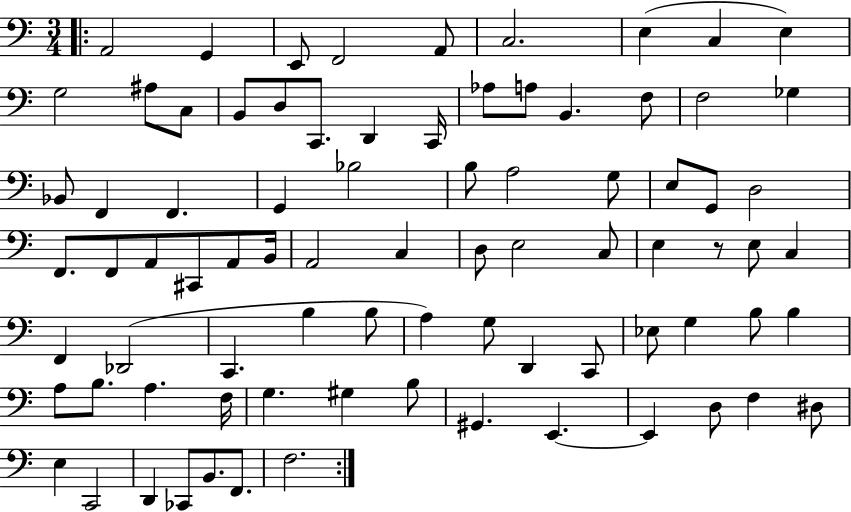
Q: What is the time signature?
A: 3/4